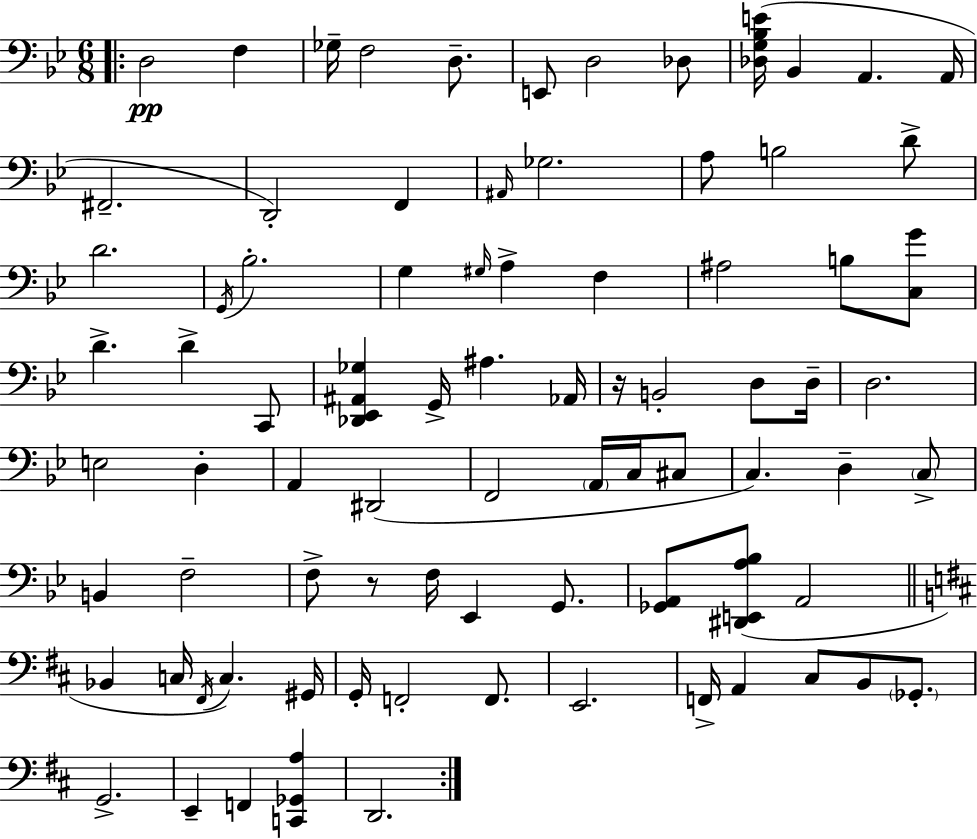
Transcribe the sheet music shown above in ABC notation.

X:1
T:
M:6/8
L:1/8
K:Bb clef=bass
|: !pp!D,4 F,2 | !tenuto!_G,/2 F,4 !tenuto!D,3/2 | =E,, D,4 _D, | ([_D,G,B,=E]/2 B,,2 A,,3 A,,/2 |
!tenuto!^F,,6 | .D,,4) F,,2 | {^A,,/2} _G,6 | A, =B,4 !accent!D |
D6 | {/G,,/2} .B,6 | G,2 {^G,/2} !accent!A,2 F,2 | ^A,4 =B, [C,G] |
!accent!D3 !accent!D2 C,, | [_D,,E,,^A,,_G,]2 !accent!=G,,/2 ^A,3 _A,,/2 | z/2 .=B,,4 D, !tenuto!D,/2 | D,6 |
=E,4 .D,2 | A,,2 (^D,,4 | F,,4 A,,/2 C,/2 ^C, | C,3) !tenuto!D,2 !accent!C, |
=B,,2 !tenuto!F,4 | !accent!F, z F,/2 E,,2 G,,3/2 | [_G,,A,,] ([^D,,=E,,A,B,] A,,4 ||
K:D clef=bass
_B,,2 =C,/2 {/F,,/2} =C,3) ^G,,/2 | .G,,/2 .=F,,4 =F,,3/2 | E,,6 | !accent!=F,,/2 A,,2 C, B,, ._G,,3/2 |
!accent!G,,6 | !tenuto!E,,2 =F,,2 [=C,,_G,,A,]2 | D,,6 :|